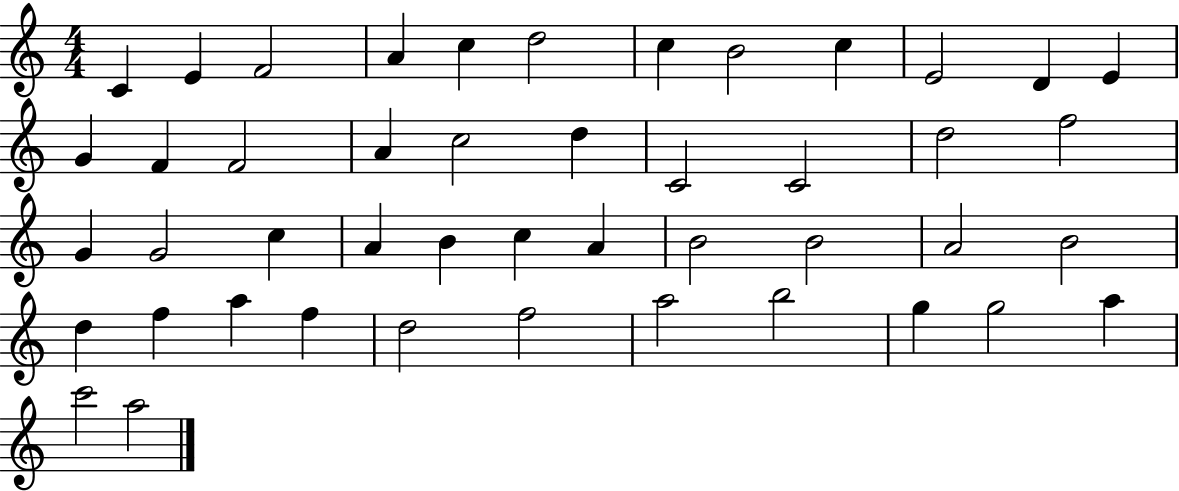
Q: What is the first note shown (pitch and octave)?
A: C4